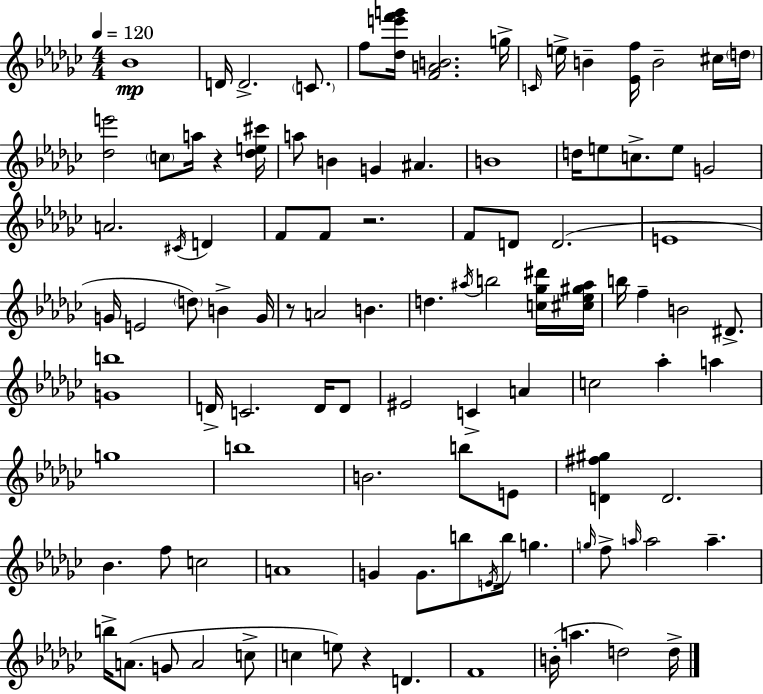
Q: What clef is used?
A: treble